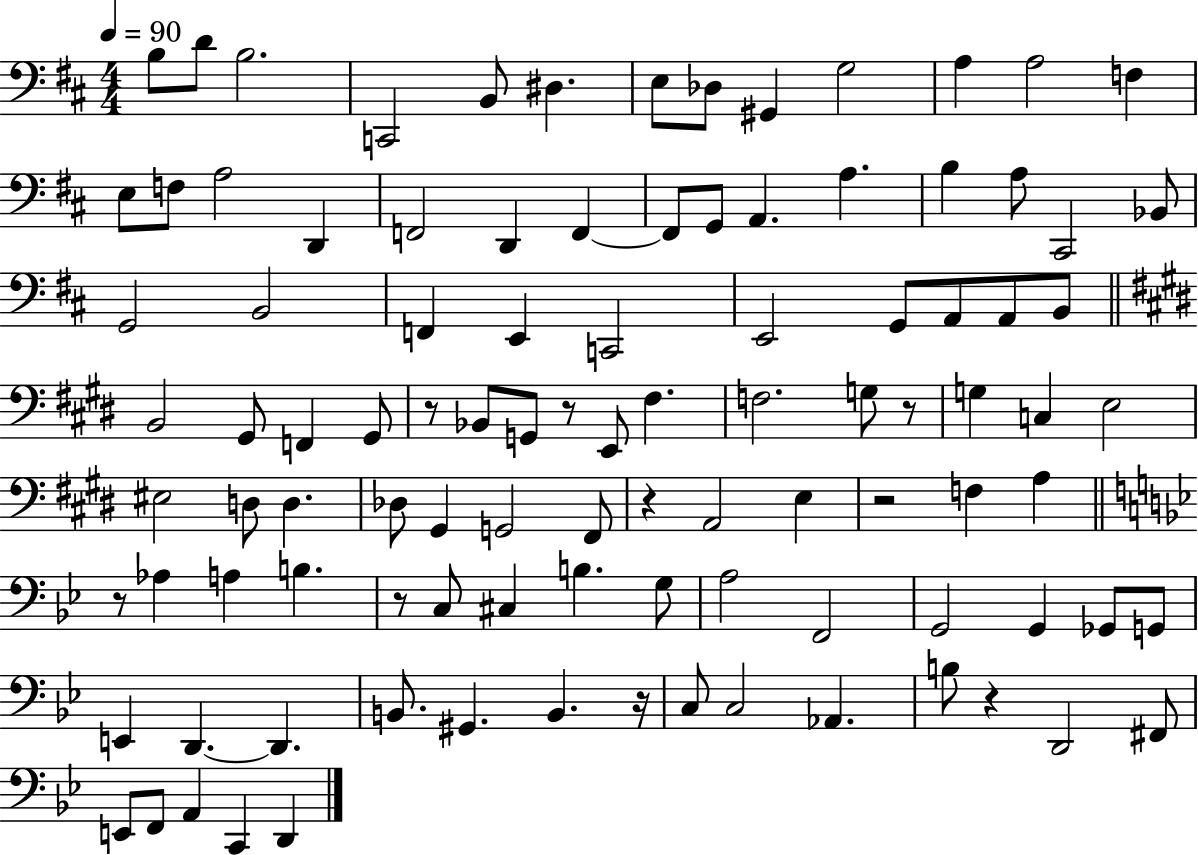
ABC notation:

X:1
T:
M:4/4
L:1/8
Q:1/4=90
K:D clef=bass
B, D B,6 | =C,,4 B,, ^D,3 | E, _D, ^G,,2 =G,4 | A,2 A,4 =F,2 |
E, =F, A,4 D,,2 | =F,,4 D,,2 =F,,2- | =F,, G,, A,,3 A,3 | B,2 A, C,,4 _B,, |
G,,4 B,,4 | =F,,2 E,,2 =C,,4 | E,,4 G,, A,, A,, B,, ||
K:E clef=bass
B,,4 G,, =F,,2 G,, | z _B,, =G,, z E,, F,3 | =F,6 =G, z | =G,2 =C,2 E,4 |
^E,4 =D, =D,3 | _D, G,,2 =G,,4 F,, | z2 A,,4 E,2 | z4 =F,2 A,2 ||
K:Gm clef=bass
z _A,2 =A,2 =B,3 | z C, ^C,2 =B,3 G, | A,4 F,,4 | G,,4 G,,2 _G,, =G,, |
=E,,2 D,,3- D,,3 | =B,,3/2 ^G,,3 =B,,3 z/2 | C, C,4 _A,,3 | =B, z2 D,,4 ^F,, |
=E,, F,, A,,2 C,,2 D,,2 |]